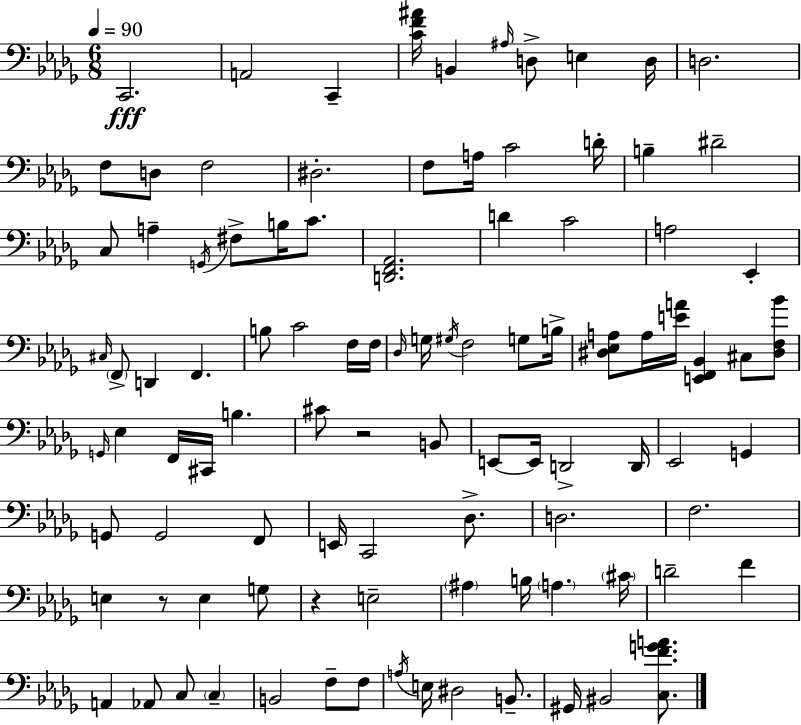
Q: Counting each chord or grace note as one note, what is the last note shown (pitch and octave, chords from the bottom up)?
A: [C3,F4,G4,A4]